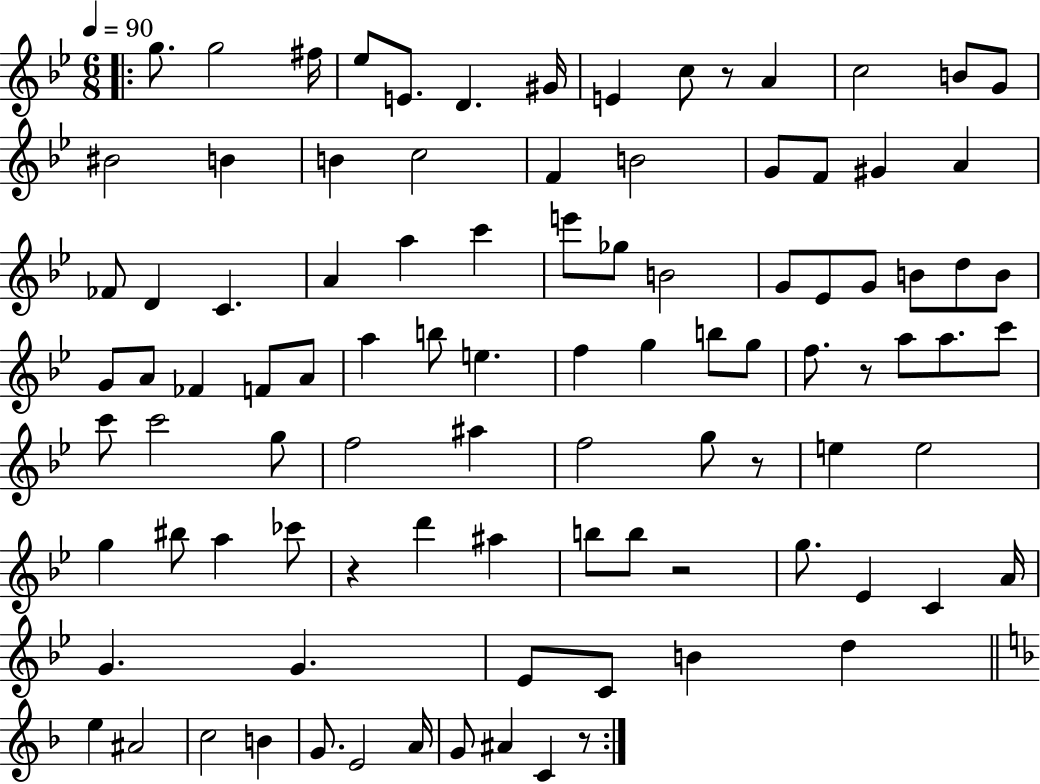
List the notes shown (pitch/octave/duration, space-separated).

G5/e. G5/h F#5/s Eb5/e E4/e. D4/q. G#4/s E4/q C5/e R/e A4/q C5/h B4/e G4/e B#4/h B4/q B4/q C5/h F4/q B4/h G4/e F4/e G#4/q A4/q Fb4/e D4/q C4/q. A4/q A5/q C6/q E6/e Gb5/e B4/h G4/e Eb4/e G4/e B4/e D5/e B4/e G4/e A4/e Fb4/q F4/e A4/e A5/q B5/e E5/q. F5/q G5/q B5/e G5/e F5/e. R/e A5/e A5/e. C6/e C6/e C6/h G5/e F5/h A#5/q F5/h G5/e R/e E5/q E5/h G5/q B#5/e A5/q Cb6/e R/q D6/q A#5/q B5/e B5/e R/h G5/e. Eb4/q C4/q A4/s G4/q. G4/q. Eb4/e C4/e B4/q D5/q E5/q A#4/h C5/h B4/q G4/e. E4/h A4/s G4/e A#4/q C4/q R/e